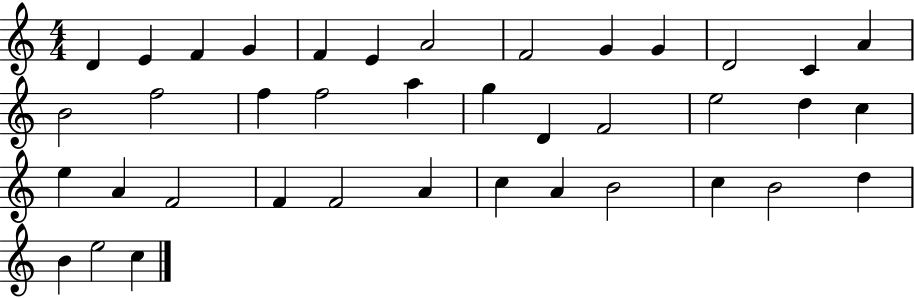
{
  \clef treble
  \numericTimeSignature
  \time 4/4
  \key c \major
  d'4 e'4 f'4 g'4 | f'4 e'4 a'2 | f'2 g'4 g'4 | d'2 c'4 a'4 | \break b'2 f''2 | f''4 f''2 a''4 | g''4 d'4 f'2 | e''2 d''4 c''4 | \break e''4 a'4 f'2 | f'4 f'2 a'4 | c''4 a'4 b'2 | c''4 b'2 d''4 | \break b'4 e''2 c''4 | \bar "|."
}